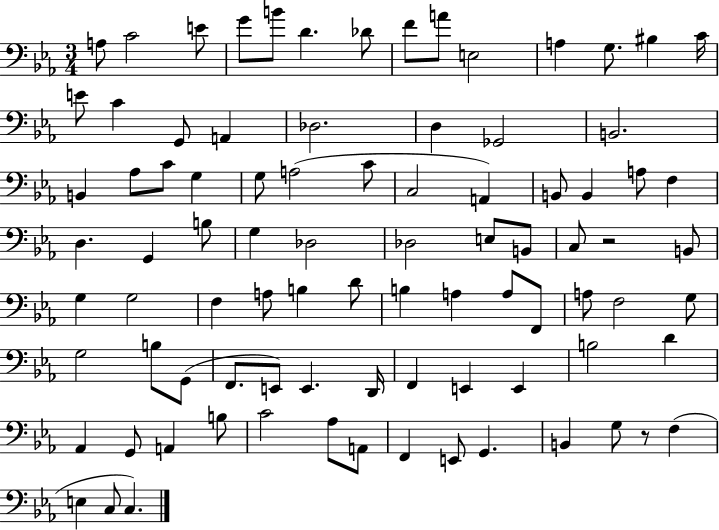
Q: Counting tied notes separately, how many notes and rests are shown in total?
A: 88